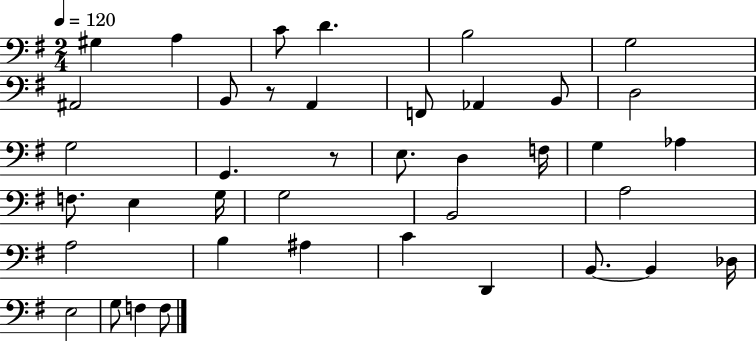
X:1
T:
M:2/4
L:1/8
Q:1/4=120
K:G clef=bass
^G,2 A,2 | C D3 | B,4 | G,4 |
^A,,4 | B,, z A,,2 | =F,, _A,,2 B,, | D,4 |
G,4 | G,,3 z | E,3/2 D,2 =F,/2 | G,2 _A,2 |
=F,3/2 E,2 G,/2 | G,4 | B,,4 | A,4 |
A,4 | B,2 ^A,2 | C2 D,,2 | B,,3/2- B,,2 _D,/2 |
E,4 | G, =F,2 =F, |]